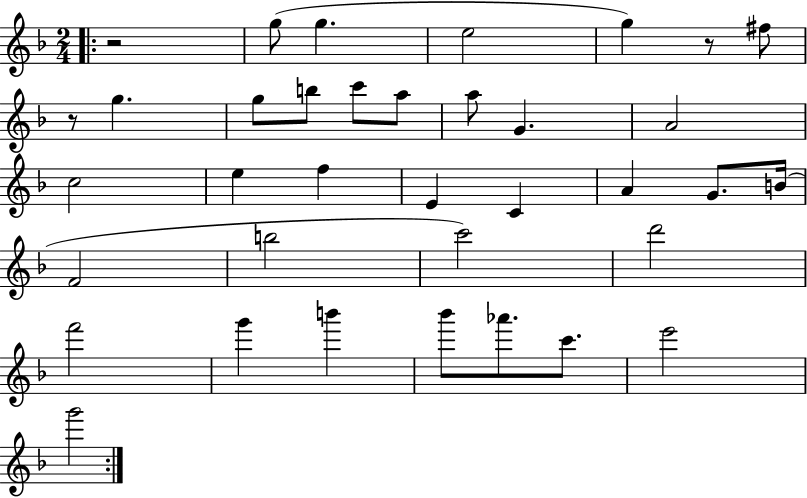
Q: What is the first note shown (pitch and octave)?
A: G5